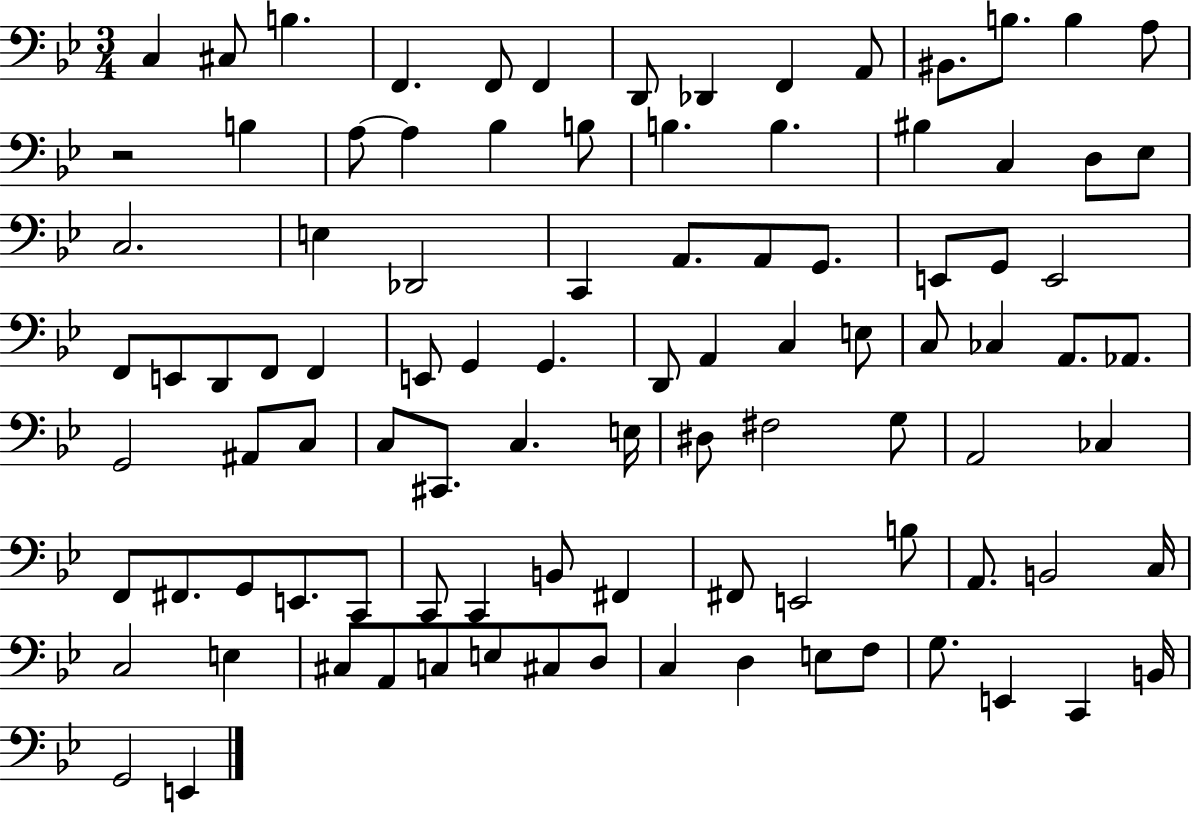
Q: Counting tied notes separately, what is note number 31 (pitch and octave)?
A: A2